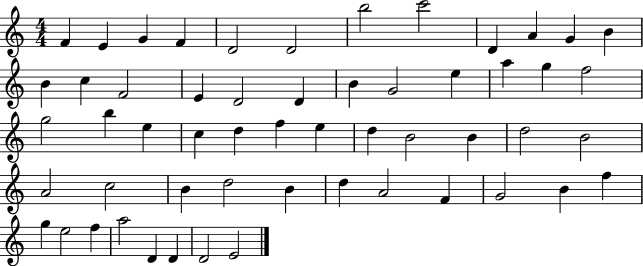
F4/q E4/q G4/q F4/q D4/h D4/h B5/h C6/h D4/q A4/q G4/q B4/q B4/q C5/q F4/h E4/q D4/h D4/q B4/q G4/h E5/q A5/q G5/q F5/h G5/h B5/q E5/q C5/q D5/q F5/q E5/q D5/q B4/h B4/q D5/h B4/h A4/h C5/h B4/q D5/h B4/q D5/q A4/h F4/q G4/h B4/q F5/q G5/q E5/h F5/q A5/h D4/q D4/q D4/h E4/h